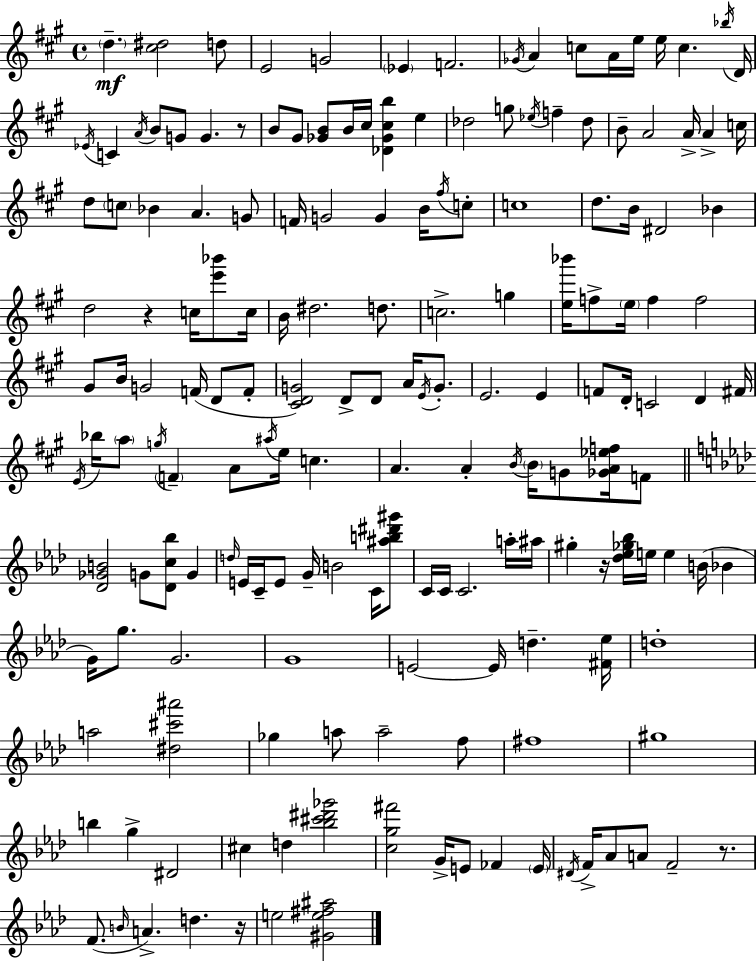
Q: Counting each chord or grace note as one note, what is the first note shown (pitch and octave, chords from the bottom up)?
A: D5